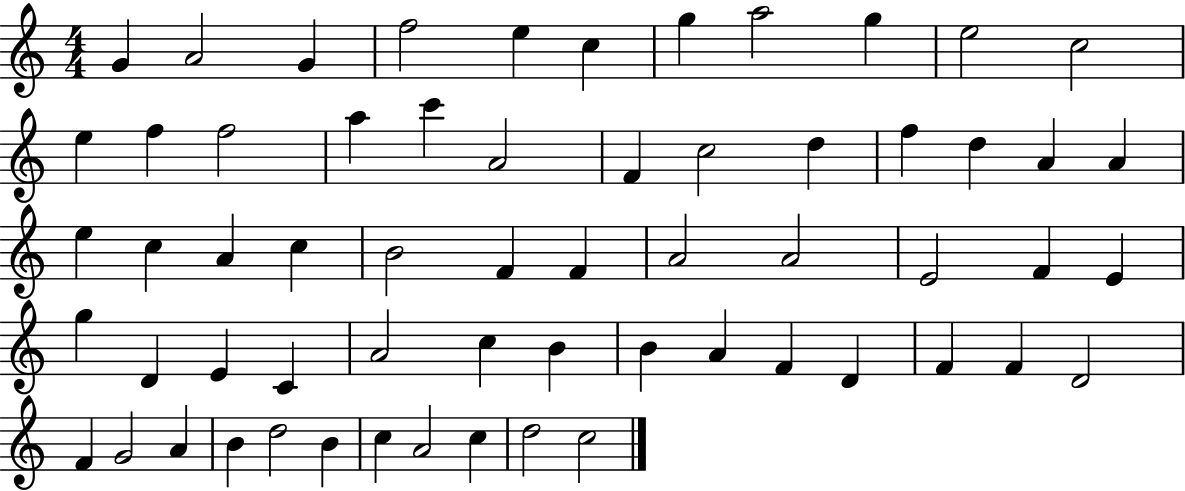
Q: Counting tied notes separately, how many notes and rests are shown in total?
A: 61